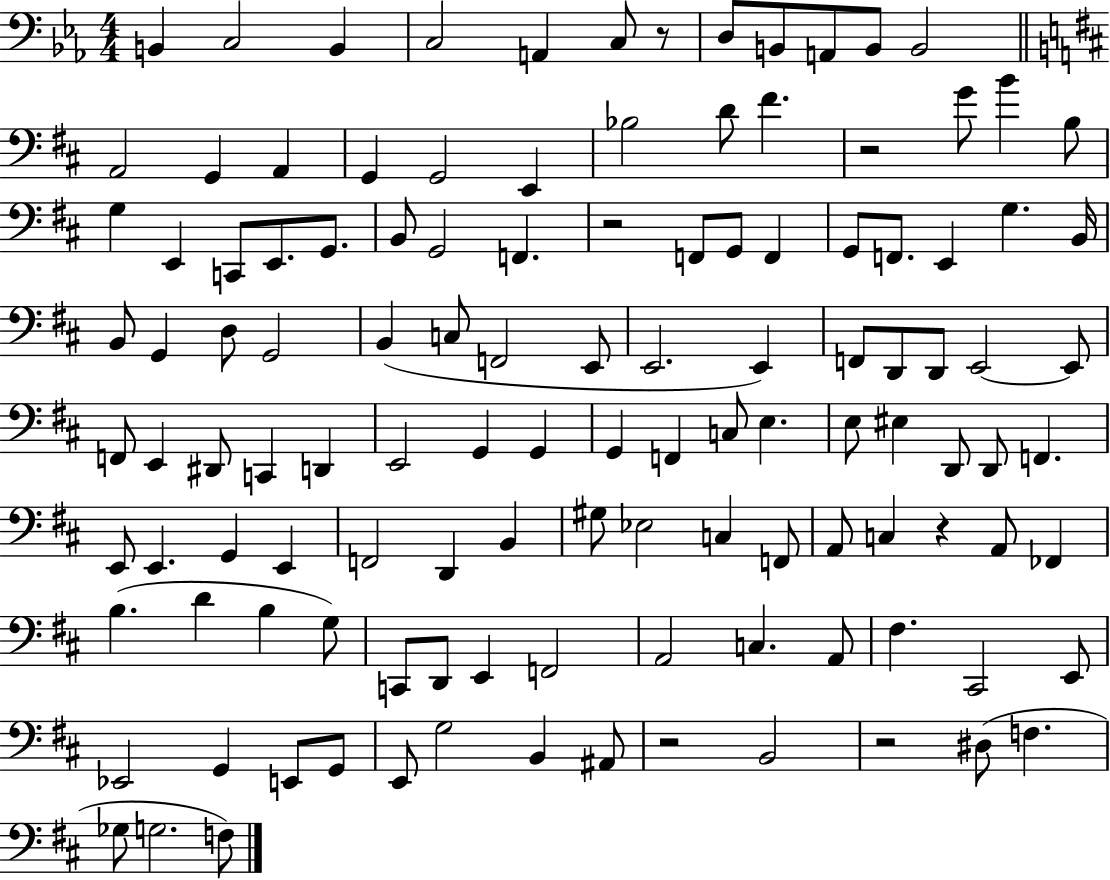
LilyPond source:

{
  \clef bass
  \numericTimeSignature
  \time 4/4
  \key ees \major
  b,4 c2 b,4 | c2 a,4 c8 r8 | d8 b,8 a,8 b,8 b,2 | \bar "||" \break \key b \minor a,2 g,4 a,4 | g,4 g,2 e,4 | bes2 d'8 fis'4. | r2 g'8 b'4 b8 | \break g4 e,4 c,8 e,8. g,8. | b,8 g,2 f,4. | r2 f,8 g,8 f,4 | g,8 f,8. e,4 g4. b,16 | \break b,8 g,4 d8 g,2 | b,4( c8 f,2 e,8 | e,2. e,4) | f,8 d,8 d,8 e,2~ e,8 | \break f,8 e,4 dis,8 c,4 d,4 | e,2 g,4 g,4 | g,4 f,4 c8 e4. | e8 eis4 d,8 d,8 f,4. | \break e,8 e,4. g,4 e,4 | f,2 d,4 b,4 | gis8 ees2 c4 f,8 | a,8 c4 r4 a,8 fes,4 | \break b4.( d'4 b4 g8) | c,8 d,8 e,4 f,2 | a,2 c4. a,8 | fis4. cis,2 e,8 | \break ees,2 g,4 e,8 g,8 | e,8 g2 b,4 ais,8 | r2 b,2 | r2 dis8( f4. | \break ges8 g2. f8) | \bar "|."
}